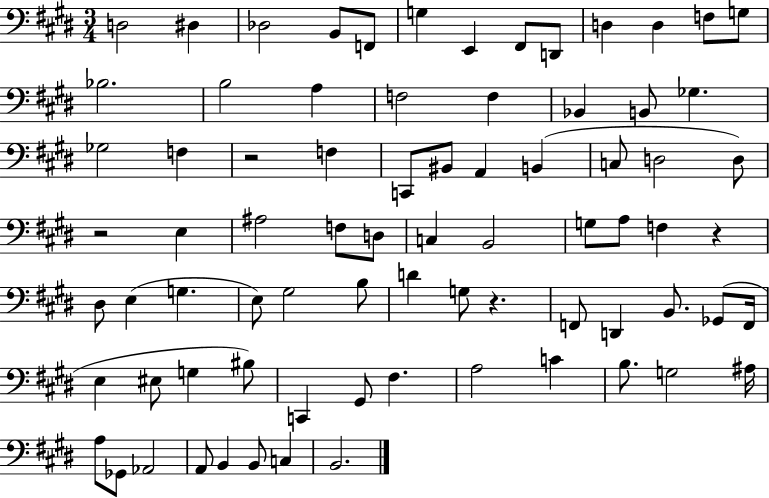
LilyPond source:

{
  \clef bass
  \numericTimeSignature
  \time 3/4
  \key e \major
  d2 dis4 | des2 b,8 f,8 | g4 e,4 fis,8 d,8 | d4 d4 f8 g8 | \break bes2. | b2 a4 | f2 f4 | bes,4 b,8 ges4. | \break ges2 f4 | r2 f4 | c,8 bis,8 a,4 b,4( | c8 d2 d8) | \break r2 e4 | ais2 f8 d8 | c4 b,2 | g8 a8 f4 r4 | \break dis8 e4( g4. | e8) gis2 b8 | d'4 g8 r4. | f,8 d,4 b,8. ges,8( f,16 | \break e4 eis8 g4 bis8) | c,4 gis,8 fis4. | a2 c'4 | b8. g2 ais16 | \break a8 ges,8 aes,2 | a,8 b,4 b,8 c4 | b,2. | \bar "|."
}